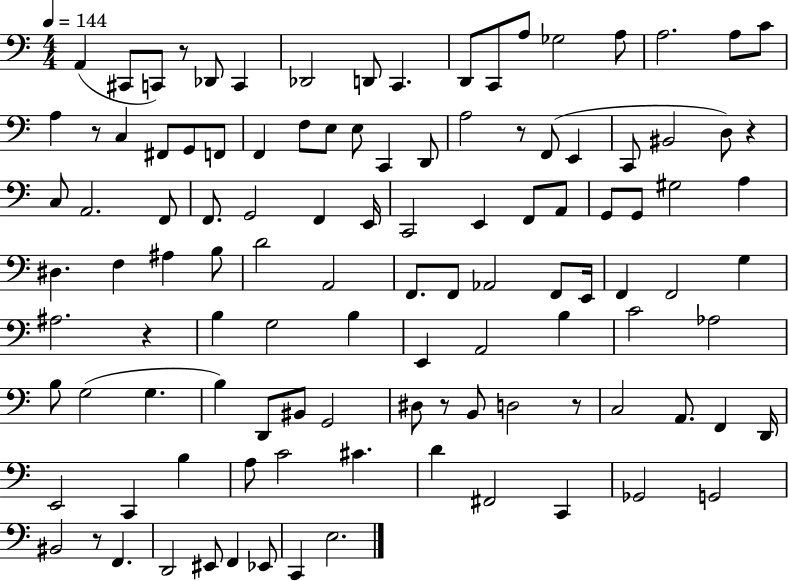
A2/q C#2/e C2/e R/e Db2/e C2/q Db2/h D2/e C2/q. D2/e C2/e A3/e Gb3/h A3/e A3/h. A3/e C4/e A3/q R/e C3/q F#2/e G2/e F2/e F2/q F3/e E3/e E3/e C2/q D2/e A3/h R/e F2/e E2/q C2/e B#2/h D3/e R/q C3/e A2/h. F2/e F2/e. G2/h F2/q E2/s C2/h E2/q F2/e A2/e G2/e G2/e G#3/h A3/q D#3/q. F3/q A#3/q B3/e D4/h A2/h F2/e. F2/e Ab2/h F2/e E2/s F2/q F2/h G3/q A#3/h. R/q B3/q G3/h B3/q E2/q A2/h B3/q C4/h Ab3/h B3/e G3/h G3/q. B3/q D2/e B#2/e G2/h D#3/e R/e B2/e D3/h R/e C3/h A2/e. F2/q D2/s E2/h C2/q B3/q A3/e C4/h C#4/q. D4/q F#2/h C2/q Gb2/h G2/h B#2/h R/e F2/q. D2/h E#2/e F2/q Eb2/e C2/q E3/h.